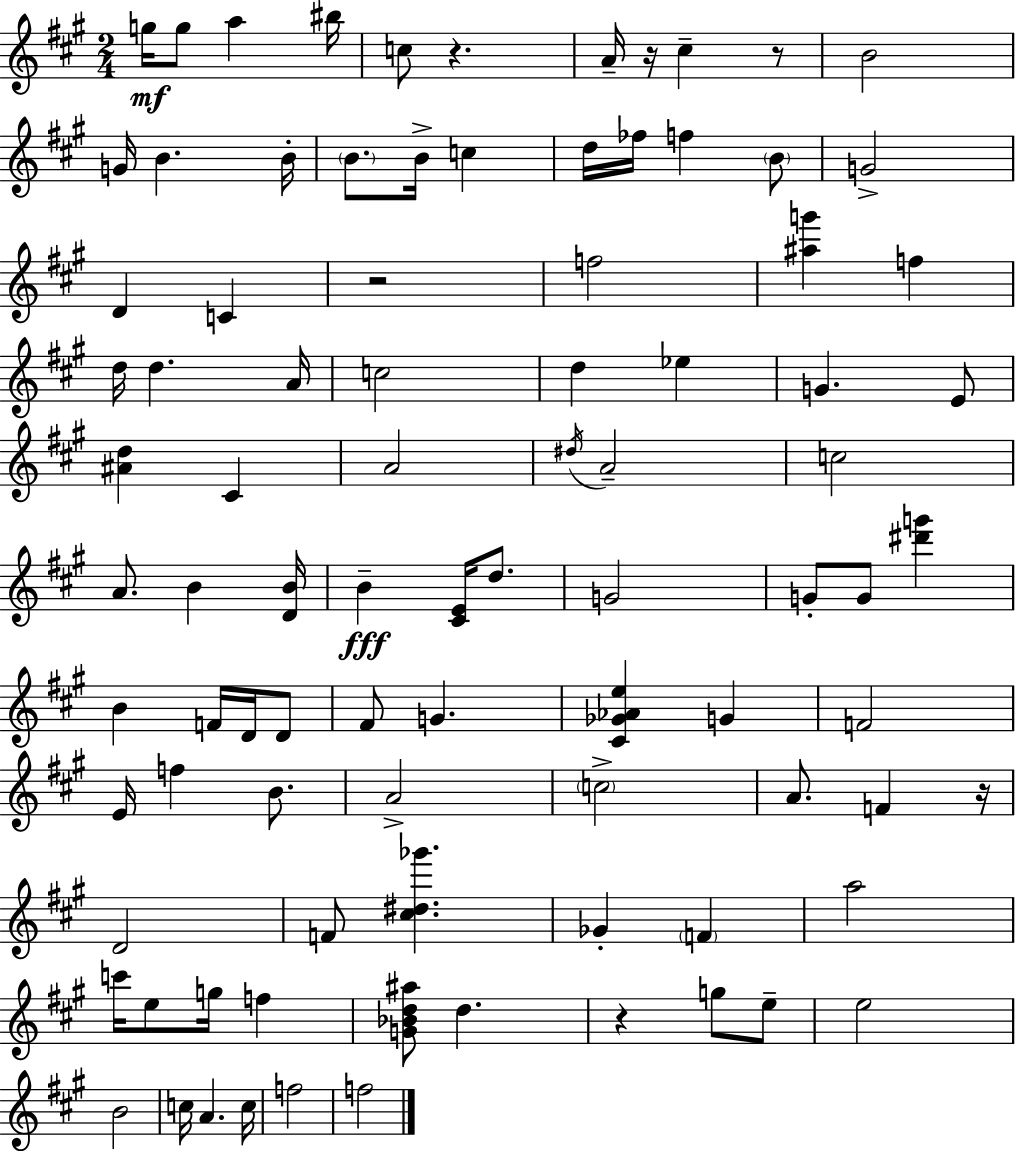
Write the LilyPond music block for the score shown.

{
  \clef treble
  \numericTimeSignature
  \time 2/4
  \key a \major
  g''16\mf g''8 a''4 bis''16 | c''8 r4. | a'16-- r16 cis''4-- r8 | b'2 | \break g'16 b'4. b'16-. | \parenthesize b'8. b'16-> c''4 | d''16 fes''16 f''4 \parenthesize b'8 | g'2-> | \break d'4 c'4 | r2 | f''2 | <ais'' g'''>4 f''4 | \break d''16 d''4. a'16 | c''2 | d''4 ees''4 | g'4. e'8 | \break <ais' d''>4 cis'4 | a'2 | \acciaccatura { dis''16 } a'2-- | c''2 | \break a'8. b'4 <d' b'>16 | b'4--\fff <cis' e'>16 d''8. | g'2 | g'8-. g'8 <dis''' g'''>4 | \break b'4 f'16 d'16 d'8 | fis'8 g'4. | <cis' ges' aes' e''>4 g'4 | f'2 | \break e'16 f''4 b'8. | a'2-> | \parenthesize c''2-> | a'8. f'4 r16 | \break d'2 | f'8 <cis'' dis'' ges'''>4. | ges'4-. \parenthesize f'4 | a''2 | \break c'''16 e''8 g''16 f''4 | <g' bes' d'' ais''>8 d''4. | r4 g''8 e''8-- | e''2 | \break b'2 | c''16 a'4. c''16 | f''2 | f''2 | \break \bar "|."
}